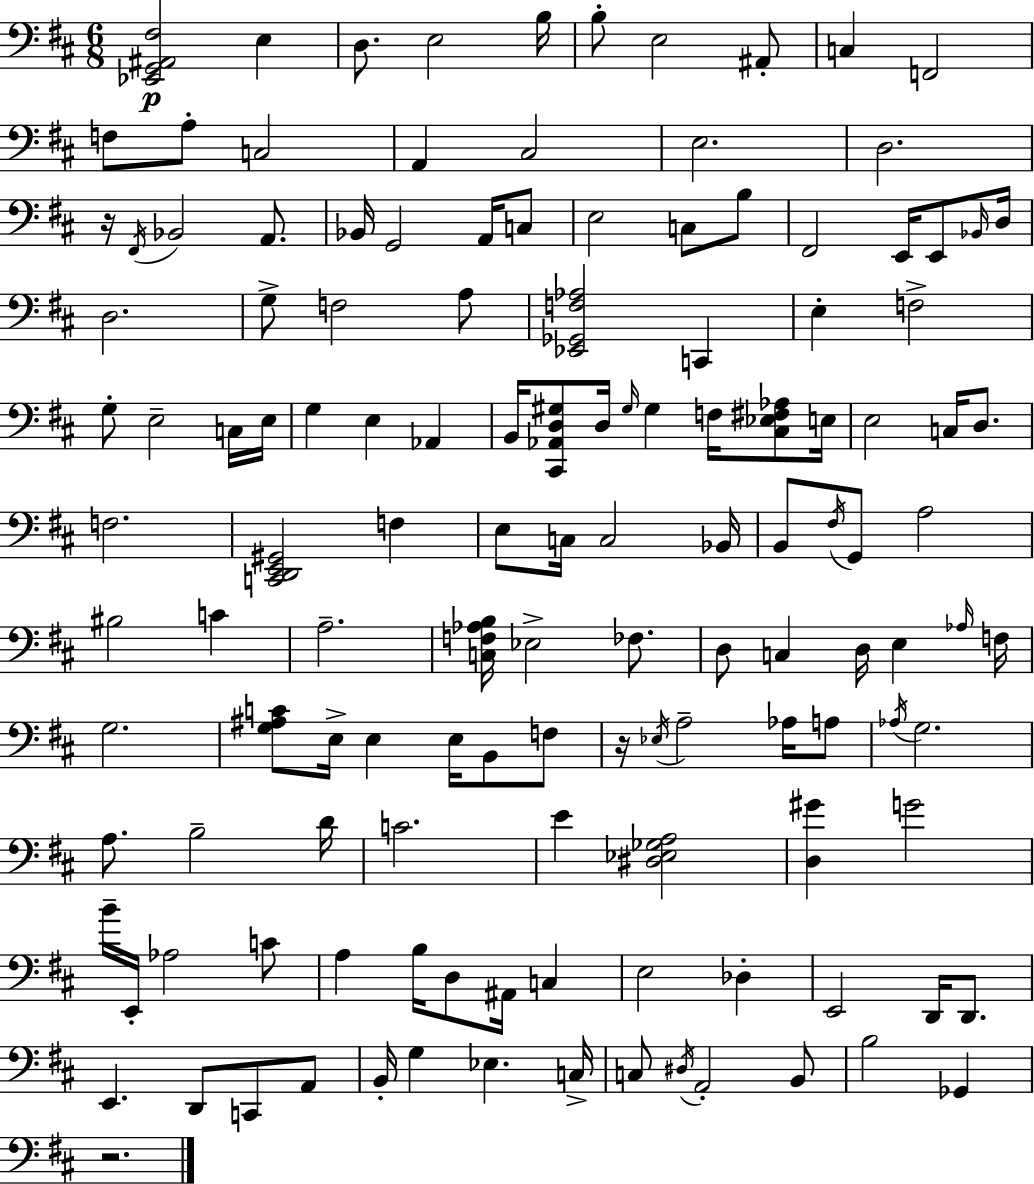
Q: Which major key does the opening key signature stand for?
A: D major